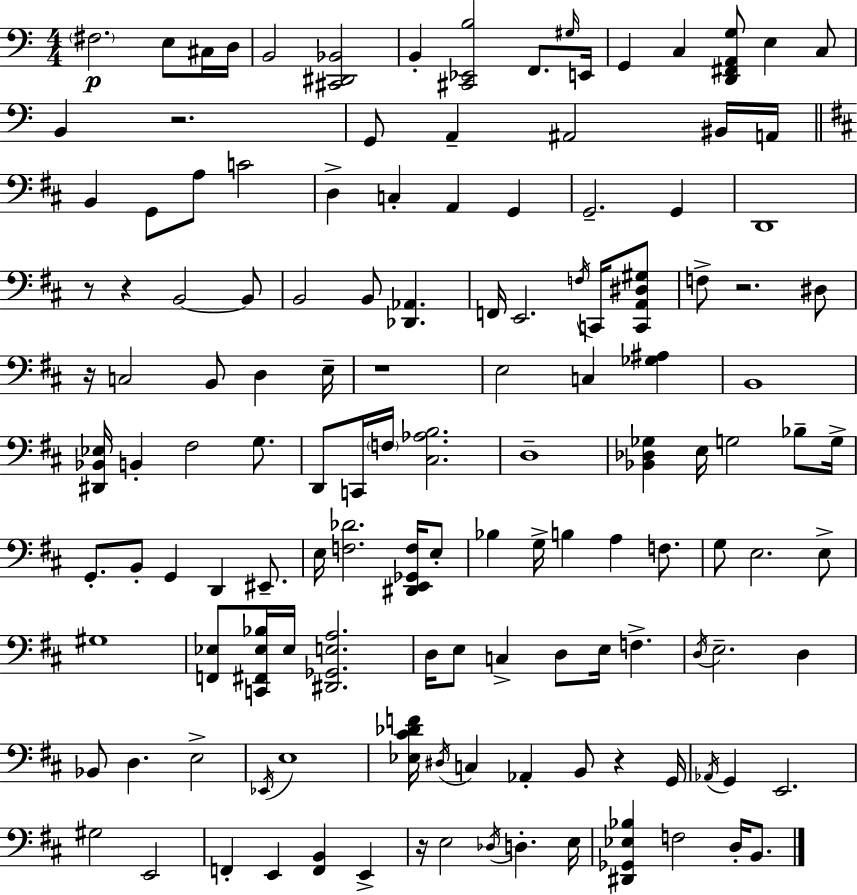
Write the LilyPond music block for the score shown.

{
  \clef bass
  \numericTimeSignature
  \time 4/4
  \key a \minor
  \parenthesize fis2.\p e8 cis16 d16 | b,2 <cis, dis, bes,>2 | b,4-. <cis, ees, b>2 f,8. \grace { gis16 } e,16 | g,4 c4 <d, fis, a, g>8 e4 c8 | \break b,4 r2. | g,8 a,4-- ais,2 bis,16 a,16 | \bar "||" \break \key d \major b,4 g,8 a8 c'2 | d4-> c4-. a,4 g,4 | g,2.-- g,4 | d,1 | \break r8 r4 b,2~ b,8 | b,2 b,8 <des, aes,>4. | f,16 e,2. \acciaccatura { f16 } c,16 <c, a, dis gis>8 | f8-> r2. dis8 | \break r16 c2 b,8 d4 e16-- | r1 | e2 c4 <ges ais>4 | b,1 | \break <dis, bes, ees>16 b,4-. fis2 g8. | d,8 c,16 \parenthesize f16 <cis aes b>2. | d1-- | <bes, des ges>4 e16 g2 bes8-- g16-> | \break g,8.-. b,8-. g,4 d,4 eis,8.-- | e16 <f des'>2. <dis, e, ges, f>16 e8-. | bes4 g16-> b4 a4 f8. | g8 e2. e8-> | \break gis1 | <f, ees>8 <c, fis, ees bes>16 ees16 <dis, ges, e a>2. | d16 e8 c4-> d8 e16 f4.-> | \acciaccatura { d16 } e2.-- d4 | \break bes,8 d4. e2-> | \acciaccatura { ees,16 } e1 | <ees cis' des' f'>16 \acciaccatura { dis16 } c4 aes,4-. b,8 r4 g,16 | \acciaccatura { aes,16 } g,4 e,2. | \break gis2 e,2 | f,4-. e,4 <f, b,>4 e,4-> | r16 e2 \acciaccatura { des16 } d4.-. e16 | <dis, ges, ees bes>4 f2 d16-. b,8. | \break \bar "|."
}